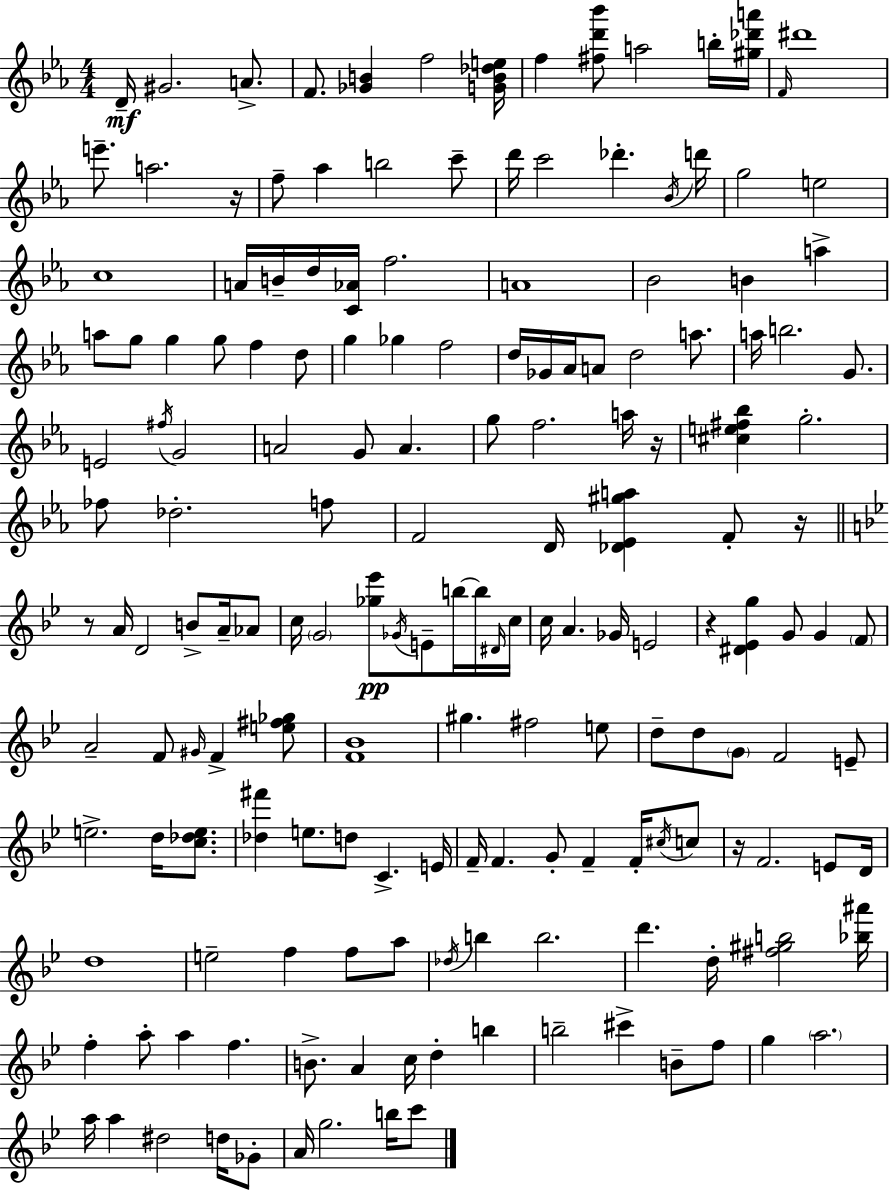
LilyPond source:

{
  \clef treble
  \numericTimeSignature
  \time 4/4
  \key ees \major
  d'16--\mf gis'2. a'8.-> | f'8. <ges' b'>4 f''2 <g' b' des'' e''>16 | f''4 <fis'' d''' bes'''>8 a''2 b''16-. <gis'' des''' a'''>16 | \grace { f'16 } dis'''1 | \break e'''8.-- a''2. r16 | f''8-- aes''4 b''2 c'''8-- | d'''16 c'''2 des'''4.-. \acciaccatura { bes'16 } d'''16 | g''2 e''2 | \break c''1 | a'16 b'16-- d''16 <c' aes'>16 f''2. | a'1 | bes'2 b'4 a''4-> | \break a''8 g''8 g''4 g''8 f''4 d''8 | g''4 ges''4 f''2 | d''16 ges'16 aes'16 a'8 d''2 a''8. | a''16 b''2. g'8. | \break e'2 \acciaccatura { fis''16 } g'2 | a'2 g'8 a'4. | g''8 f''2. a''16 r16 | <cis'' e'' fis'' bes''>4 g''2.-. | \break fes''8 des''2.-. f''8 | f'2 d'16 <des' ees' gis'' a''>4 f'8-. r16 | \bar "||" \break \key g \minor r8 a'16 d'2 b'8-> a'16-- aes'8 | c''16 \parenthesize g'2 <ges'' ees'''>8\pp \acciaccatura { ges'16 } e'8-- b''16~ b''16 \grace { dis'16 } c''16 | c''16 a'4. ges'16 e'2 | r4 <dis' ees' g''>4 g'8 g'4 \parenthesize f'8 | \break a'2-- f'8 \grace { gis'16 } f'4-> <e'' fis'' ges''>8 | <f' bes'>1 | gis''4. fis''2 e''8 | d''8-- d''8 \parenthesize g'8 f'2 e'8-- | \break e''2.-> d''16 <c'' des'' e''>8. | <des'' fis'''>4 e''8. d''8 c'4.-> e'16 | f'16-- f'4. g'8-. f'4-- f'16-. \acciaccatura { cis''16 } c''8 | r16 f'2. e'8 d'16 | \break d''1 | e''2-- f''4 f''8 a''8 | \acciaccatura { des''16 } b''4 b''2. | d'''4. d''16-. <fis'' gis'' b''>2 <bes'' ais'''>16 | \break f''4-. a''8-. a''4 f''4. | b'8.-> a'4 c''16 d''4-. b''4 | b''2-- cis'''4-> b'8-- f''8 | g''4 \parenthesize a''2. | \break a''16 a''4 dis''2 d''16 ges'8-. | a'16 g''2. b''16 c'''8 | \bar "|."
}